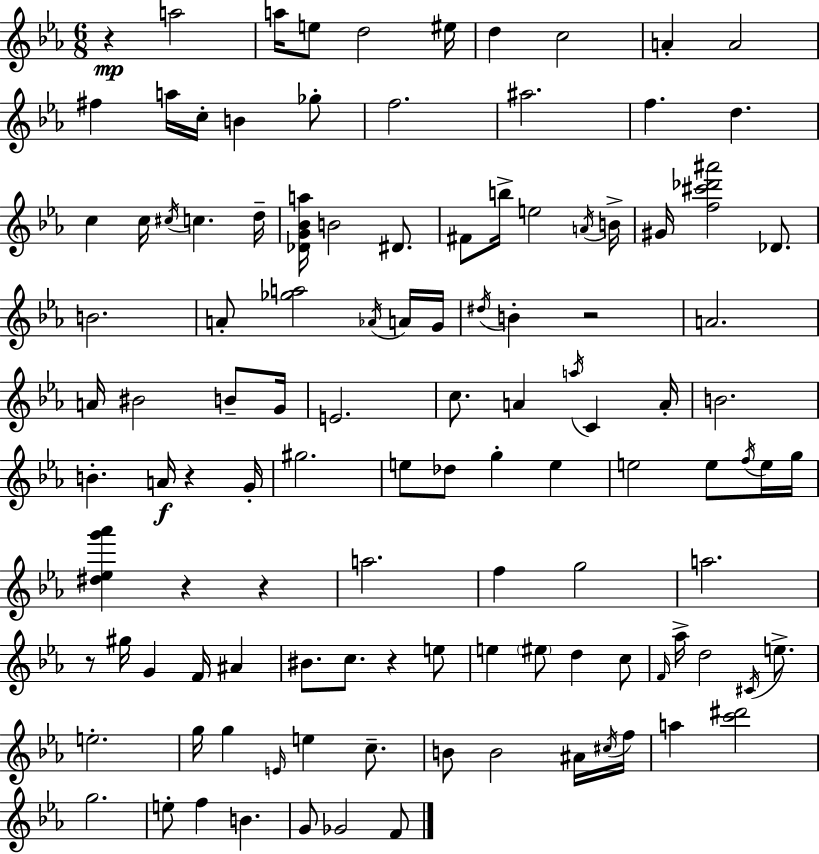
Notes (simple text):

R/q A5/h A5/s E5/e D5/h E#5/s D5/q C5/h A4/q A4/h F#5/q A5/s C5/s B4/q Gb5/e F5/h. A#5/h. F5/q. D5/q. C5/q C5/s {C#5/s} C5/q. D5/s [Db4,G4,Bb4,A5]/s B4/h D#4/e. F#4/e B5/s E5/h {A4/s} B4/s G#4/s [F5,C#6,Db6,A#6]/h Db4/e. B4/h. A4/e [Gb5,A5]/h {Ab4/s} A4/s G4/s {D#5/s} B4/q R/h A4/h. A4/s B#4/h B4/e G4/s E4/h. C5/e. A4/q {A5/s} C4/q A4/s B4/h. B4/q. A4/s R/q G4/s G#5/h. E5/e Db5/e G5/q E5/q E5/h E5/e {F5/s} E5/s G5/s [D#5,Eb5,G6,Ab6]/q R/q R/q A5/h. F5/q G5/h A5/h. R/e G#5/s G4/q F4/s A#4/q B#4/e. C5/e. R/q E5/e E5/q E#5/e D5/q C5/e {F4/s} Ab5/s D5/h {C#4/s} E5/e. E5/h. G5/s G5/q {E4/s} E5/q C5/e. B4/e B4/h A#4/s {C#5/s} F5/s A5/q [C6,D#6]/h G5/h. E5/e F5/q B4/q. G4/e Gb4/h F4/e